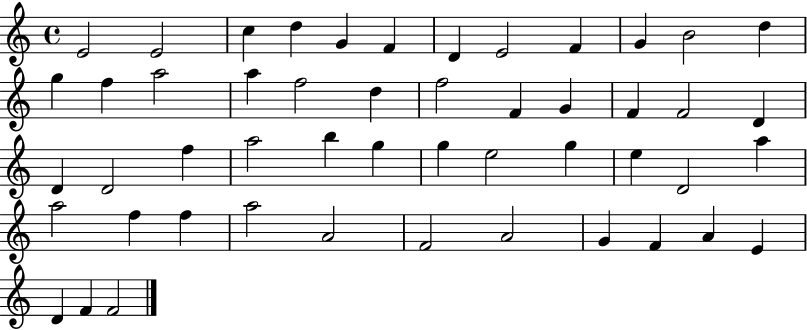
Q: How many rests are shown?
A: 0